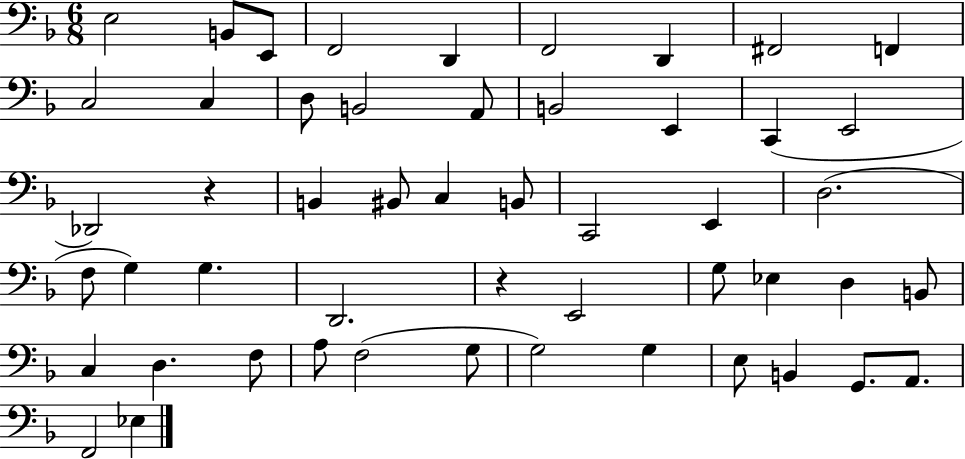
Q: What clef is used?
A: bass